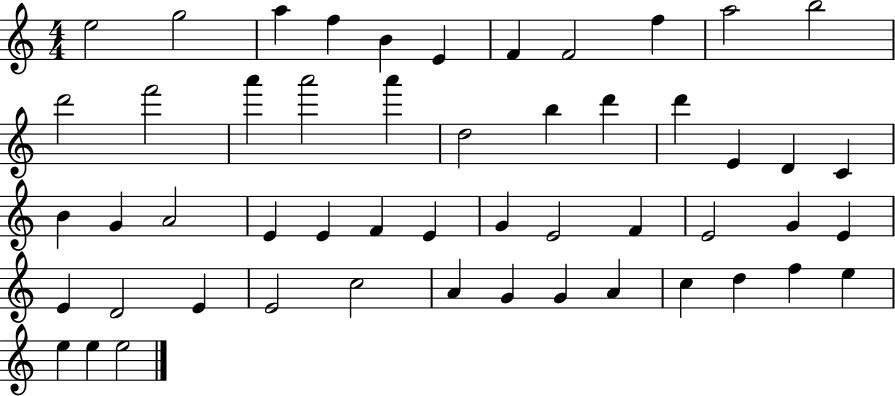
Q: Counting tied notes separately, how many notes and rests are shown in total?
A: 52